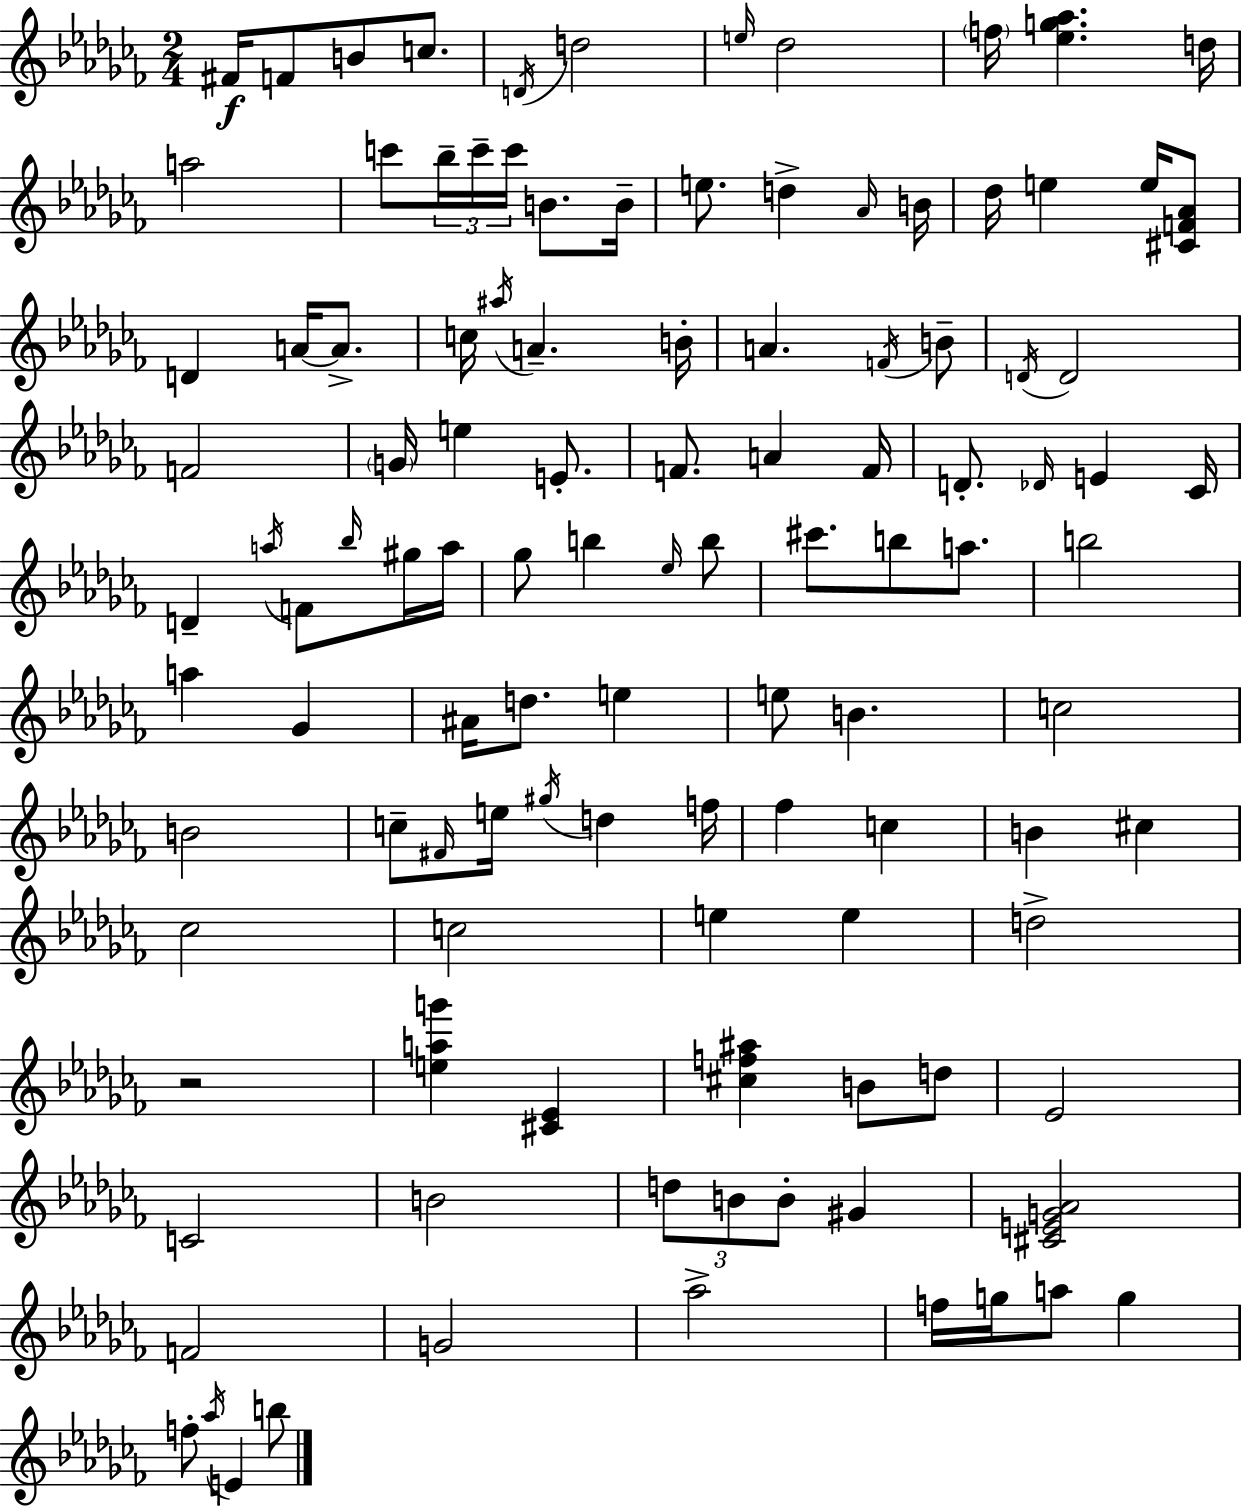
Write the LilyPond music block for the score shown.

{
  \clef treble
  \numericTimeSignature
  \time 2/4
  \key aes \minor
  fis'16\f f'8 b'8 c''8. | \acciaccatura { d'16 } d''2 | \grace { e''16 } des''2 | \parenthesize f''16 <ees'' g'' aes''>4. d''16 | \break a''2 | c'''8 \tuplet 3/2 { bes''16-- c'''16-- c'''16 } b'8. b'16-- | e''8. d''4-> \grace { aes'16 } b'16 | des''16 e''4 e''16 <cis' f' aes'>8 | \break d'4 a'16~ a'8.-> | c''16 \acciaccatura { ais''16 } a'4.-- b'16-. | a'4. \acciaccatura { f'16 } b'8-- | \acciaccatura { d'16 } d'2 | \break f'2 | \parenthesize g'16 e''4 e'8.-. | f'8. a'4 f'16 | d'8.-. \grace { des'16 } e'4 ces'16 | \break d'4-- \acciaccatura { a''16 } f'8 \grace { bes''16 } gis''16 a''16 | ges''8 b''4 \grace { ees''16 } b''8 | cis'''8. b''8 a''8. | b''2 | \break a''4 ges'4 | ais'16 d''8. e''4 | e''8 b'4. | c''2 | \break b'2 | c''8-- \grace { fis'16 } e''16 \acciaccatura { gis''16 } d''4 f''16 | fes''4 c''4 | b'4 cis''4 | \break ces''2 | c''2 | e''4 e''4 | d''2-> | \break r2 | <e'' a'' g'''>4 <cis' ees'>4 | <cis'' f'' ais''>4 b'8 d''8 | ees'2 | \break c'2 | b'2 | \tuplet 3/2 { d''8 b'8 b'8-. } gis'4 | <cis' e' g' aes'>2 | \break f'2 | g'2 | aes''2-> | f''16 g''16 a''8 g''4 | \break f''8-. \acciaccatura { aes''16 } e'4 b''8 | \bar "|."
}